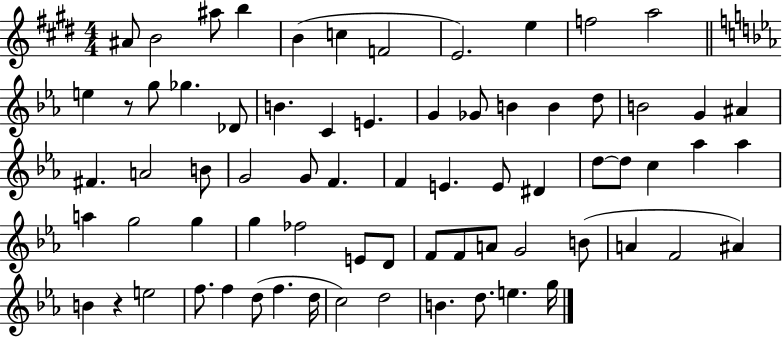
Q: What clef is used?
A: treble